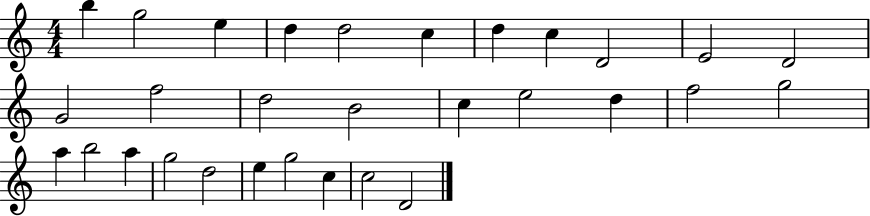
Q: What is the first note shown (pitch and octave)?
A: B5